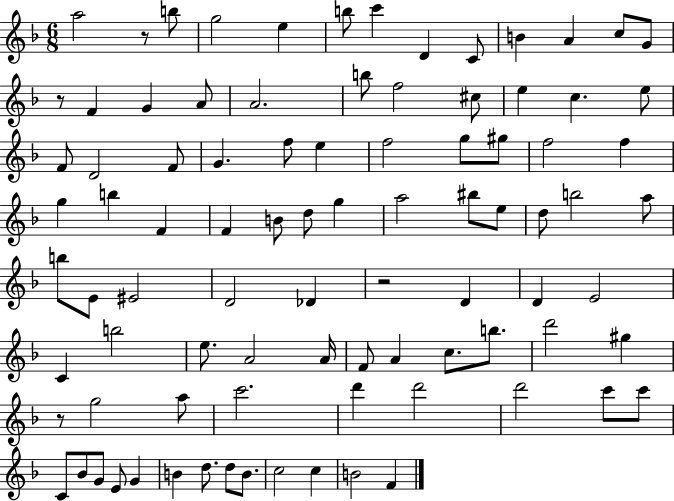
{
  \clef treble
  \numericTimeSignature
  \time 6/8
  \key f \major
  a''2 r8 b''8 | g''2 e''4 | b''8 c'''4 d'4 c'8 | b'4 a'4 c''8 g'8 | \break r8 f'4 g'4 a'8 | a'2. | b''8 f''2 cis''8 | e''4 c''4. e''8 | \break f'8 d'2 f'8 | g'4. f''8 e''4 | f''2 g''8 gis''8 | f''2 f''4 | \break g''4 b''4 f'4 | f'4 b'8 d''8 g''4 | a''2 bis''8 e''8 | d''8 b''2 a''8 | \break b''8 e'8 eis'2 | d'2 des'4 | r2 d'4 | d'4 e'2 | \break c'4 b''2 | e''8. a'2 a'16 | f'8 a'4 c''8. b''8. | d'''2 gis''4 | \break r8 g''2 a''8 | c'''2. | d'''4 d'''2 | d'''2 c'''8 c'''8 | \break c'8 bes'8 g'8 e'8 g'4 | b'4 d''8. d''8 b'8. | c''2 c''4 | b'2 f'4 | \break \bar "|."
}